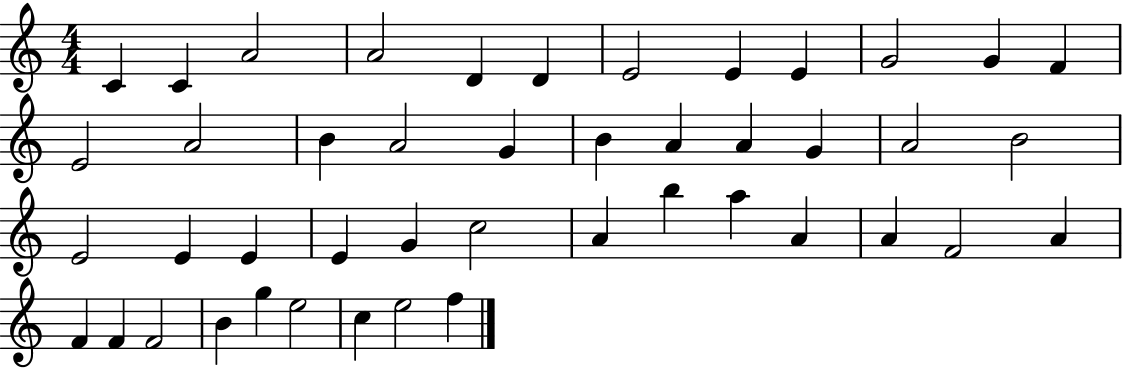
{
  \clef treble
  \numericTimeSignature
  \time 4/4
  \key c \major
  c'4 c'4 a'2 | a'2 d'4 d'4 | e'2 e'4 e'4 | g'2 g'4 f'4 | \break e'2 a'2 | b'4 a'2 g'4 | b'4 a'4 a'4 g'4 | a'2 b'2 | \break e'2 e'4 e'4 | e'4 g'4 c''2 | a'4 b''4 a''4 a'4 | a'4 f'2 a'4 | \break f'4 f'4 f'2 | b'4 g''4 e''2 | c''4 e''2 f''4 | \bar "|."
}